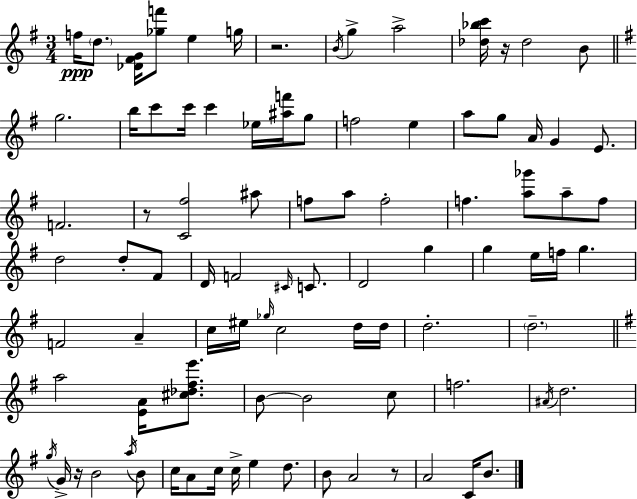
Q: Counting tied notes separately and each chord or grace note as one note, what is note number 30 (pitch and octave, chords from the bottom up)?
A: A#5